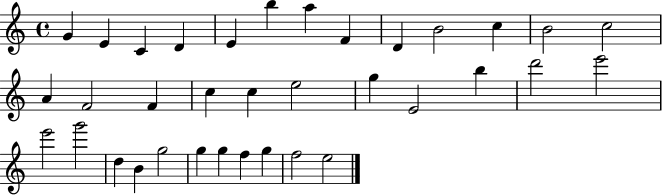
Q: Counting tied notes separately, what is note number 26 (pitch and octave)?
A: G6